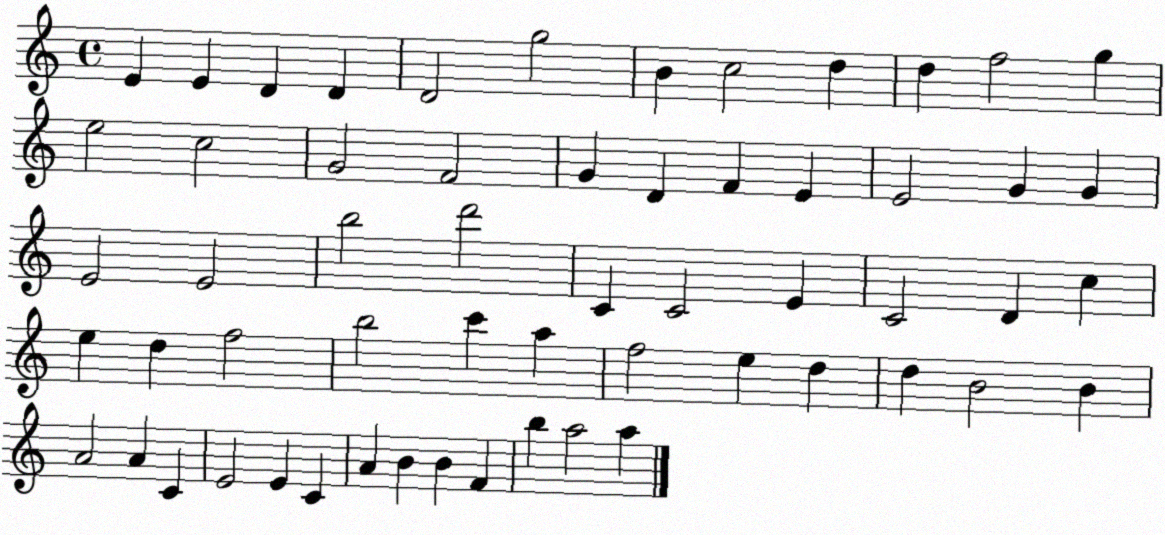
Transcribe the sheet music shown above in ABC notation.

X:1
T:
M:C
L:1/8
K:C
E2 E2 D2 D2 | D4 g4 | B2 c4 d2 | d2 f4 g2 |
e4 c4 | G4 F4 | G2 D2 F2 E2 | E4 G2 G2 |
E4 E4 | b4 d'4 | C2 C4 E2 | C4 D2 c2 |
e2 d2 f4 | b4 c'2 a2 | f4 e2 d2 | d2 B4 B2 |
A4 A2 C2 | E4 E2 C2 | A2 B2 B2 F2 | b2 a4 a2 |]